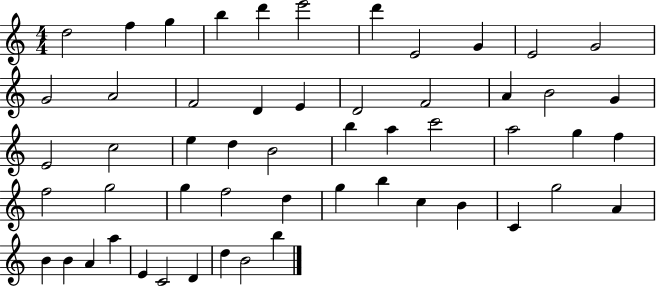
{
  \clef treble
  \numericTimeSignature
  \time 4/4
  \key c \major
  d''2 f''4 g''4 | b''4 d'''4 e'''2 | d'''4 e'2 g'4 | e'2 g'2 | \break g'2 a'2 | f'2 d'4 e'4 | d'2 f'2 | a'4 b'2 g'4 | \break e'2 c''2 | e''4 d''4 b'2 | b''4 a''4 c'''2 | a''2 g''4 f''4 | \break f''2 g''2 | g''4 f''2 d''4 | g''4 b''4 c''4 b'4 | c'4 g''2 a'4 | \break b'4 b'4 a'4 a''4 | e'4 c'2 d'4 | d''4 b'2 b''4 | \bar "|."
}